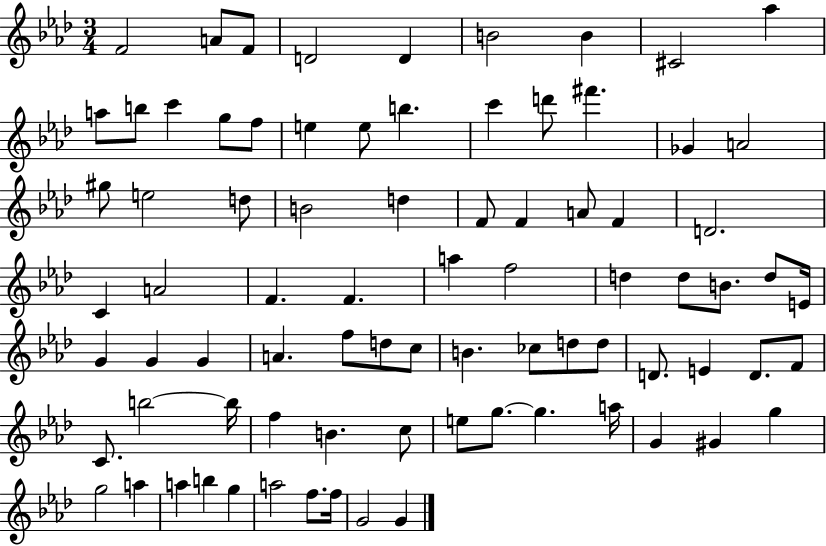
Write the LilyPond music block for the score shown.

{
  \clef treble
  \numericTimeSignature
  \time 3/4
  \key aes \major
  f'2 a'8 f'8 | d'2 d'4 | b'2 b'4 | cis'2 aes''4 | \break a''8 b''8 c'''4 g''8 f''8 | e''4 e''8 b''4. | c'''4 d'''8 fis'''4. | ges'4 a'2 | \break gis''8 e''2 d''8 | b'2 d''4 | f'8 f'4 a'8 f'4 | d'2. | \break c'4 a'2 | f'4. f'4. | a''4 f''2 | d''4 d''8 b'8. d''8 e'16 | \break g'4 g'4 g'4 | a'4. f''8 d''8 c''8 | b'4. ces''8 d''8 d''8 | d'8. e'4 d'8. f'8 | \break c'8. b''2~ b''16 | f''4 b'4. c''8 | e''8 g''8.~ g''4. a''16 | g'4 gis'4 g''4 | \break g''2 a''4 | a''4 b''4 g''4 | a''2 f''8. f''16 | g'2 g'4 | \break \bar "|."
}